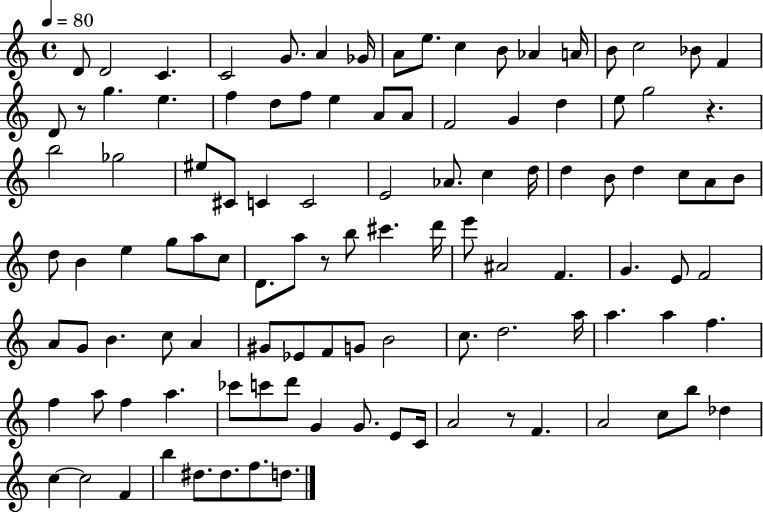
{
  \clef treble
  \time 4/4
  \defaultTimeSignature
  \key c \major
  \tempo 4 = 80
  d'8 d'2 c'4. | c'2 g'8. a'4 ges'16 | a'8 e''8. c''4 b'8 aes'4 a'16 | b'8 c''2 bes'8 f'4 | \break d'8 r8 g''4. e''4. | f''4 d''8 f''8 e''4 a'8 a'8 | f'2 g'4 d''4 | e''8 g''2 r4. | \break b''2 ges''2 | eis''8 cis'8 c'4 c'2 | e'2 aes'8. c''4 d''16 | d''4 b'8 d''4 c''8 a'8 b'8 | \break d''8 b'4 e''4 g''8 a''8 c''8 | d'8. a''8 r8 b''8 cis'''4. d'''16 | e'''8 ais'2 f'4. | g'4. e'8 f'2 | \break a'8 g'8 b'4. c''8 a'4 | gis'8 ees'8 f'8 g'8 b'2 | c''8. d''2. a''16 | a''4. a''4 f''4. | \break f''4 a''8 f''4 a''4. | ces'''8 c'''8 d'''8 g'4 g'8. e'8 c'16 | a'2 r8 f'4. | a'2 c''8 b''8 des''4 | \break c''4~ c''2 f'4 | b''4 dis''8. dis''8. f''8. d''8. | \bar "|."
}